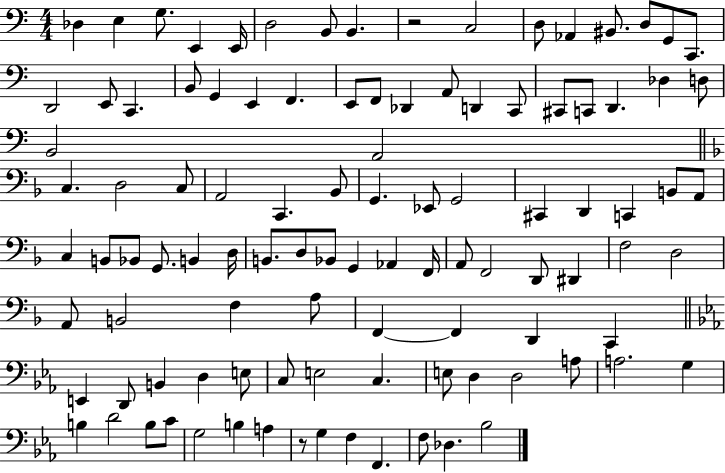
X:1
T:
M:4/4
L:1/8
K:C clef=bass
_D,2 E,2 G,3/2 E,,2 E,,/2 | D,4 B,, B,,3 | z4 C,4 | D, _A,,2 ^B,,3/2 D, G,, C,,3/2 |
D,,4 E,, C,,3 | B,, G,,2 E,,2 F,,3 | E,, F,, _D,,2 A,, =D,,2 C,, | ^C,, =C,, D,,3 _D,2 =D, |
B,,4 A,,4 ||
K:Dm clef=bass
C,3 D,4 C, | A,,4 C,,3 B,, | G,,3 _E,, G,,4 | ^C,,2 D,,2 =C,,2 =B,, A,, |
C,2 =B,, _B,, G,,3/2 =B,,2 D,/2 | =B,,3/2 D, _B,, G,,2 _A,,2 F,,/2 | A,, F,,4 D,, ^D,,2 | F,4 D,4 |
A,, =B,,4 F,2 A, | F,,2- F,,2 D,,2 C,,2 ||
K:Eb clef=bass
=E,,2 D,, =B,,2 D,2 =E, | C, =E,4 C,3 | =E, D,2 D,4 =A, | =A,6 G,2 |
=B,2 D4 =B, C | G,4 =B,2 =A,2 | z G,2 F,2 F,,3 | F, _D,3 B,4 |]